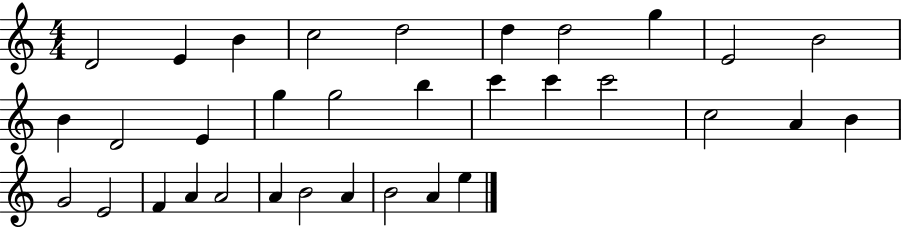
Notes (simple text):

D4/h E4/q B4/q C5/h D5/h D5/q D5/h G5/q E4/h B4/h B4/q D4/h E4/q G5/q G5/h B5/q C6/q C6/q C6/h C5/h A4/q B4/q G4/h E4/h F4/q A4/q A4/h A4/q B4/h A4/q B4/h A4/q E5/q